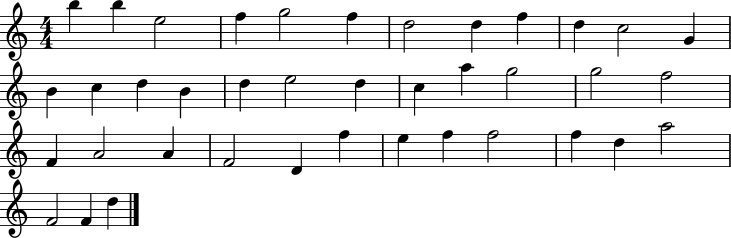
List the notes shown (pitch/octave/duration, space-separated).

B5/q B5/q E5/h F5/q G5/h F5/q D5/h D5/q F5/q D5/q C5/h G4/q B4/q C5/q D5/q B4/q D5/q E5/h D5/q C5/q A5/q G5/h G5/h F5/h F4/q A4/h A4/q F4/h D4/q F5/q E5/q F5/q F5/h F5/q D5/q A5/h F4/h F4/q D5/q